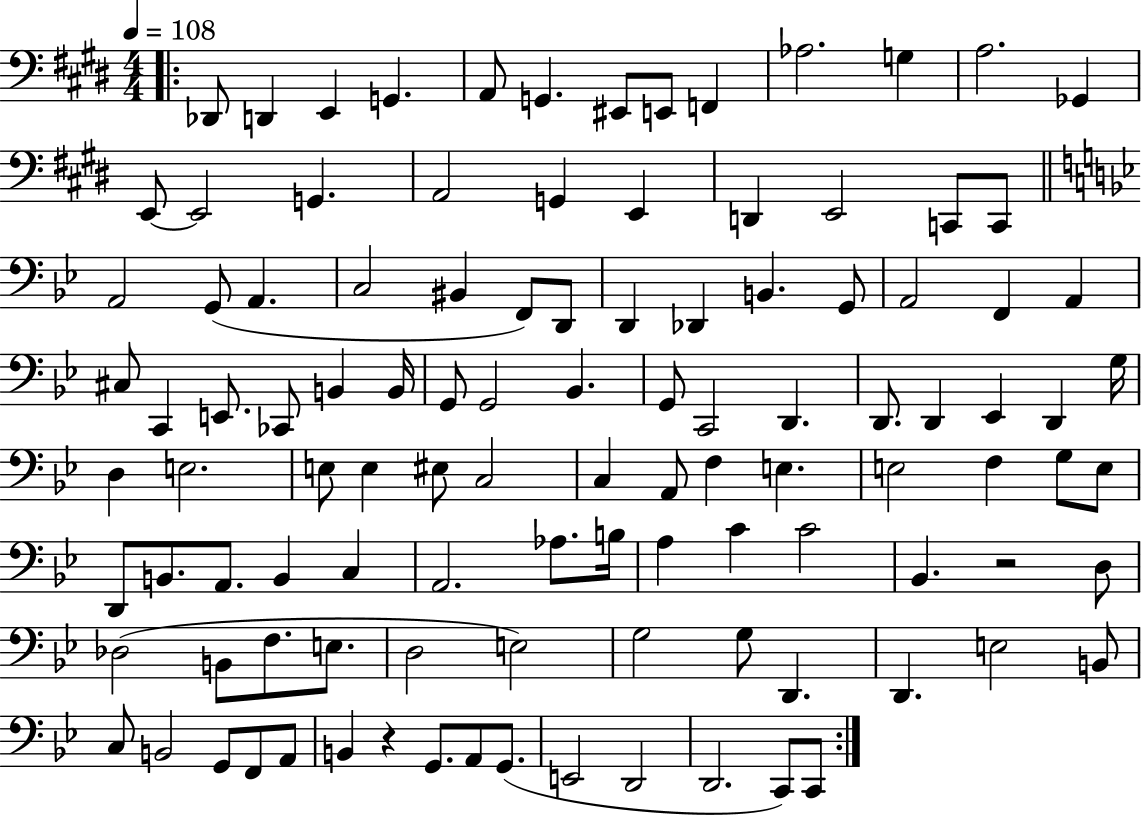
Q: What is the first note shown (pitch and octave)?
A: Db2